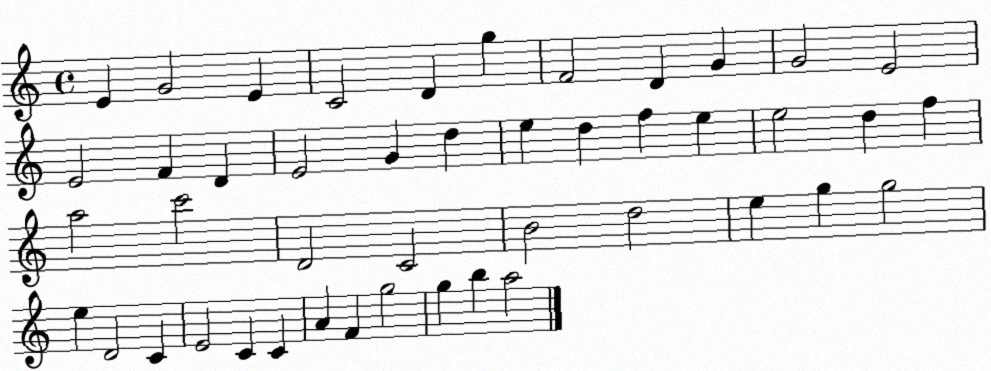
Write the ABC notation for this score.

X:1
T:
M:C
L:1/8
K:C
E2 G4 E2 | C4 D2 g2 | F4 D2 G2 | G4 E4 |
E4 F2 D2 | E4 G2 d2 | e2 d2 f2 e2 | e4 d2 f2 |
a4 c'4 | D4 C4 | B4 d4 | e2 g2 g4 |
e2 D4 C2 | E4 C2 C2 | A2 F2 g4 | g2 b2 a4 |]